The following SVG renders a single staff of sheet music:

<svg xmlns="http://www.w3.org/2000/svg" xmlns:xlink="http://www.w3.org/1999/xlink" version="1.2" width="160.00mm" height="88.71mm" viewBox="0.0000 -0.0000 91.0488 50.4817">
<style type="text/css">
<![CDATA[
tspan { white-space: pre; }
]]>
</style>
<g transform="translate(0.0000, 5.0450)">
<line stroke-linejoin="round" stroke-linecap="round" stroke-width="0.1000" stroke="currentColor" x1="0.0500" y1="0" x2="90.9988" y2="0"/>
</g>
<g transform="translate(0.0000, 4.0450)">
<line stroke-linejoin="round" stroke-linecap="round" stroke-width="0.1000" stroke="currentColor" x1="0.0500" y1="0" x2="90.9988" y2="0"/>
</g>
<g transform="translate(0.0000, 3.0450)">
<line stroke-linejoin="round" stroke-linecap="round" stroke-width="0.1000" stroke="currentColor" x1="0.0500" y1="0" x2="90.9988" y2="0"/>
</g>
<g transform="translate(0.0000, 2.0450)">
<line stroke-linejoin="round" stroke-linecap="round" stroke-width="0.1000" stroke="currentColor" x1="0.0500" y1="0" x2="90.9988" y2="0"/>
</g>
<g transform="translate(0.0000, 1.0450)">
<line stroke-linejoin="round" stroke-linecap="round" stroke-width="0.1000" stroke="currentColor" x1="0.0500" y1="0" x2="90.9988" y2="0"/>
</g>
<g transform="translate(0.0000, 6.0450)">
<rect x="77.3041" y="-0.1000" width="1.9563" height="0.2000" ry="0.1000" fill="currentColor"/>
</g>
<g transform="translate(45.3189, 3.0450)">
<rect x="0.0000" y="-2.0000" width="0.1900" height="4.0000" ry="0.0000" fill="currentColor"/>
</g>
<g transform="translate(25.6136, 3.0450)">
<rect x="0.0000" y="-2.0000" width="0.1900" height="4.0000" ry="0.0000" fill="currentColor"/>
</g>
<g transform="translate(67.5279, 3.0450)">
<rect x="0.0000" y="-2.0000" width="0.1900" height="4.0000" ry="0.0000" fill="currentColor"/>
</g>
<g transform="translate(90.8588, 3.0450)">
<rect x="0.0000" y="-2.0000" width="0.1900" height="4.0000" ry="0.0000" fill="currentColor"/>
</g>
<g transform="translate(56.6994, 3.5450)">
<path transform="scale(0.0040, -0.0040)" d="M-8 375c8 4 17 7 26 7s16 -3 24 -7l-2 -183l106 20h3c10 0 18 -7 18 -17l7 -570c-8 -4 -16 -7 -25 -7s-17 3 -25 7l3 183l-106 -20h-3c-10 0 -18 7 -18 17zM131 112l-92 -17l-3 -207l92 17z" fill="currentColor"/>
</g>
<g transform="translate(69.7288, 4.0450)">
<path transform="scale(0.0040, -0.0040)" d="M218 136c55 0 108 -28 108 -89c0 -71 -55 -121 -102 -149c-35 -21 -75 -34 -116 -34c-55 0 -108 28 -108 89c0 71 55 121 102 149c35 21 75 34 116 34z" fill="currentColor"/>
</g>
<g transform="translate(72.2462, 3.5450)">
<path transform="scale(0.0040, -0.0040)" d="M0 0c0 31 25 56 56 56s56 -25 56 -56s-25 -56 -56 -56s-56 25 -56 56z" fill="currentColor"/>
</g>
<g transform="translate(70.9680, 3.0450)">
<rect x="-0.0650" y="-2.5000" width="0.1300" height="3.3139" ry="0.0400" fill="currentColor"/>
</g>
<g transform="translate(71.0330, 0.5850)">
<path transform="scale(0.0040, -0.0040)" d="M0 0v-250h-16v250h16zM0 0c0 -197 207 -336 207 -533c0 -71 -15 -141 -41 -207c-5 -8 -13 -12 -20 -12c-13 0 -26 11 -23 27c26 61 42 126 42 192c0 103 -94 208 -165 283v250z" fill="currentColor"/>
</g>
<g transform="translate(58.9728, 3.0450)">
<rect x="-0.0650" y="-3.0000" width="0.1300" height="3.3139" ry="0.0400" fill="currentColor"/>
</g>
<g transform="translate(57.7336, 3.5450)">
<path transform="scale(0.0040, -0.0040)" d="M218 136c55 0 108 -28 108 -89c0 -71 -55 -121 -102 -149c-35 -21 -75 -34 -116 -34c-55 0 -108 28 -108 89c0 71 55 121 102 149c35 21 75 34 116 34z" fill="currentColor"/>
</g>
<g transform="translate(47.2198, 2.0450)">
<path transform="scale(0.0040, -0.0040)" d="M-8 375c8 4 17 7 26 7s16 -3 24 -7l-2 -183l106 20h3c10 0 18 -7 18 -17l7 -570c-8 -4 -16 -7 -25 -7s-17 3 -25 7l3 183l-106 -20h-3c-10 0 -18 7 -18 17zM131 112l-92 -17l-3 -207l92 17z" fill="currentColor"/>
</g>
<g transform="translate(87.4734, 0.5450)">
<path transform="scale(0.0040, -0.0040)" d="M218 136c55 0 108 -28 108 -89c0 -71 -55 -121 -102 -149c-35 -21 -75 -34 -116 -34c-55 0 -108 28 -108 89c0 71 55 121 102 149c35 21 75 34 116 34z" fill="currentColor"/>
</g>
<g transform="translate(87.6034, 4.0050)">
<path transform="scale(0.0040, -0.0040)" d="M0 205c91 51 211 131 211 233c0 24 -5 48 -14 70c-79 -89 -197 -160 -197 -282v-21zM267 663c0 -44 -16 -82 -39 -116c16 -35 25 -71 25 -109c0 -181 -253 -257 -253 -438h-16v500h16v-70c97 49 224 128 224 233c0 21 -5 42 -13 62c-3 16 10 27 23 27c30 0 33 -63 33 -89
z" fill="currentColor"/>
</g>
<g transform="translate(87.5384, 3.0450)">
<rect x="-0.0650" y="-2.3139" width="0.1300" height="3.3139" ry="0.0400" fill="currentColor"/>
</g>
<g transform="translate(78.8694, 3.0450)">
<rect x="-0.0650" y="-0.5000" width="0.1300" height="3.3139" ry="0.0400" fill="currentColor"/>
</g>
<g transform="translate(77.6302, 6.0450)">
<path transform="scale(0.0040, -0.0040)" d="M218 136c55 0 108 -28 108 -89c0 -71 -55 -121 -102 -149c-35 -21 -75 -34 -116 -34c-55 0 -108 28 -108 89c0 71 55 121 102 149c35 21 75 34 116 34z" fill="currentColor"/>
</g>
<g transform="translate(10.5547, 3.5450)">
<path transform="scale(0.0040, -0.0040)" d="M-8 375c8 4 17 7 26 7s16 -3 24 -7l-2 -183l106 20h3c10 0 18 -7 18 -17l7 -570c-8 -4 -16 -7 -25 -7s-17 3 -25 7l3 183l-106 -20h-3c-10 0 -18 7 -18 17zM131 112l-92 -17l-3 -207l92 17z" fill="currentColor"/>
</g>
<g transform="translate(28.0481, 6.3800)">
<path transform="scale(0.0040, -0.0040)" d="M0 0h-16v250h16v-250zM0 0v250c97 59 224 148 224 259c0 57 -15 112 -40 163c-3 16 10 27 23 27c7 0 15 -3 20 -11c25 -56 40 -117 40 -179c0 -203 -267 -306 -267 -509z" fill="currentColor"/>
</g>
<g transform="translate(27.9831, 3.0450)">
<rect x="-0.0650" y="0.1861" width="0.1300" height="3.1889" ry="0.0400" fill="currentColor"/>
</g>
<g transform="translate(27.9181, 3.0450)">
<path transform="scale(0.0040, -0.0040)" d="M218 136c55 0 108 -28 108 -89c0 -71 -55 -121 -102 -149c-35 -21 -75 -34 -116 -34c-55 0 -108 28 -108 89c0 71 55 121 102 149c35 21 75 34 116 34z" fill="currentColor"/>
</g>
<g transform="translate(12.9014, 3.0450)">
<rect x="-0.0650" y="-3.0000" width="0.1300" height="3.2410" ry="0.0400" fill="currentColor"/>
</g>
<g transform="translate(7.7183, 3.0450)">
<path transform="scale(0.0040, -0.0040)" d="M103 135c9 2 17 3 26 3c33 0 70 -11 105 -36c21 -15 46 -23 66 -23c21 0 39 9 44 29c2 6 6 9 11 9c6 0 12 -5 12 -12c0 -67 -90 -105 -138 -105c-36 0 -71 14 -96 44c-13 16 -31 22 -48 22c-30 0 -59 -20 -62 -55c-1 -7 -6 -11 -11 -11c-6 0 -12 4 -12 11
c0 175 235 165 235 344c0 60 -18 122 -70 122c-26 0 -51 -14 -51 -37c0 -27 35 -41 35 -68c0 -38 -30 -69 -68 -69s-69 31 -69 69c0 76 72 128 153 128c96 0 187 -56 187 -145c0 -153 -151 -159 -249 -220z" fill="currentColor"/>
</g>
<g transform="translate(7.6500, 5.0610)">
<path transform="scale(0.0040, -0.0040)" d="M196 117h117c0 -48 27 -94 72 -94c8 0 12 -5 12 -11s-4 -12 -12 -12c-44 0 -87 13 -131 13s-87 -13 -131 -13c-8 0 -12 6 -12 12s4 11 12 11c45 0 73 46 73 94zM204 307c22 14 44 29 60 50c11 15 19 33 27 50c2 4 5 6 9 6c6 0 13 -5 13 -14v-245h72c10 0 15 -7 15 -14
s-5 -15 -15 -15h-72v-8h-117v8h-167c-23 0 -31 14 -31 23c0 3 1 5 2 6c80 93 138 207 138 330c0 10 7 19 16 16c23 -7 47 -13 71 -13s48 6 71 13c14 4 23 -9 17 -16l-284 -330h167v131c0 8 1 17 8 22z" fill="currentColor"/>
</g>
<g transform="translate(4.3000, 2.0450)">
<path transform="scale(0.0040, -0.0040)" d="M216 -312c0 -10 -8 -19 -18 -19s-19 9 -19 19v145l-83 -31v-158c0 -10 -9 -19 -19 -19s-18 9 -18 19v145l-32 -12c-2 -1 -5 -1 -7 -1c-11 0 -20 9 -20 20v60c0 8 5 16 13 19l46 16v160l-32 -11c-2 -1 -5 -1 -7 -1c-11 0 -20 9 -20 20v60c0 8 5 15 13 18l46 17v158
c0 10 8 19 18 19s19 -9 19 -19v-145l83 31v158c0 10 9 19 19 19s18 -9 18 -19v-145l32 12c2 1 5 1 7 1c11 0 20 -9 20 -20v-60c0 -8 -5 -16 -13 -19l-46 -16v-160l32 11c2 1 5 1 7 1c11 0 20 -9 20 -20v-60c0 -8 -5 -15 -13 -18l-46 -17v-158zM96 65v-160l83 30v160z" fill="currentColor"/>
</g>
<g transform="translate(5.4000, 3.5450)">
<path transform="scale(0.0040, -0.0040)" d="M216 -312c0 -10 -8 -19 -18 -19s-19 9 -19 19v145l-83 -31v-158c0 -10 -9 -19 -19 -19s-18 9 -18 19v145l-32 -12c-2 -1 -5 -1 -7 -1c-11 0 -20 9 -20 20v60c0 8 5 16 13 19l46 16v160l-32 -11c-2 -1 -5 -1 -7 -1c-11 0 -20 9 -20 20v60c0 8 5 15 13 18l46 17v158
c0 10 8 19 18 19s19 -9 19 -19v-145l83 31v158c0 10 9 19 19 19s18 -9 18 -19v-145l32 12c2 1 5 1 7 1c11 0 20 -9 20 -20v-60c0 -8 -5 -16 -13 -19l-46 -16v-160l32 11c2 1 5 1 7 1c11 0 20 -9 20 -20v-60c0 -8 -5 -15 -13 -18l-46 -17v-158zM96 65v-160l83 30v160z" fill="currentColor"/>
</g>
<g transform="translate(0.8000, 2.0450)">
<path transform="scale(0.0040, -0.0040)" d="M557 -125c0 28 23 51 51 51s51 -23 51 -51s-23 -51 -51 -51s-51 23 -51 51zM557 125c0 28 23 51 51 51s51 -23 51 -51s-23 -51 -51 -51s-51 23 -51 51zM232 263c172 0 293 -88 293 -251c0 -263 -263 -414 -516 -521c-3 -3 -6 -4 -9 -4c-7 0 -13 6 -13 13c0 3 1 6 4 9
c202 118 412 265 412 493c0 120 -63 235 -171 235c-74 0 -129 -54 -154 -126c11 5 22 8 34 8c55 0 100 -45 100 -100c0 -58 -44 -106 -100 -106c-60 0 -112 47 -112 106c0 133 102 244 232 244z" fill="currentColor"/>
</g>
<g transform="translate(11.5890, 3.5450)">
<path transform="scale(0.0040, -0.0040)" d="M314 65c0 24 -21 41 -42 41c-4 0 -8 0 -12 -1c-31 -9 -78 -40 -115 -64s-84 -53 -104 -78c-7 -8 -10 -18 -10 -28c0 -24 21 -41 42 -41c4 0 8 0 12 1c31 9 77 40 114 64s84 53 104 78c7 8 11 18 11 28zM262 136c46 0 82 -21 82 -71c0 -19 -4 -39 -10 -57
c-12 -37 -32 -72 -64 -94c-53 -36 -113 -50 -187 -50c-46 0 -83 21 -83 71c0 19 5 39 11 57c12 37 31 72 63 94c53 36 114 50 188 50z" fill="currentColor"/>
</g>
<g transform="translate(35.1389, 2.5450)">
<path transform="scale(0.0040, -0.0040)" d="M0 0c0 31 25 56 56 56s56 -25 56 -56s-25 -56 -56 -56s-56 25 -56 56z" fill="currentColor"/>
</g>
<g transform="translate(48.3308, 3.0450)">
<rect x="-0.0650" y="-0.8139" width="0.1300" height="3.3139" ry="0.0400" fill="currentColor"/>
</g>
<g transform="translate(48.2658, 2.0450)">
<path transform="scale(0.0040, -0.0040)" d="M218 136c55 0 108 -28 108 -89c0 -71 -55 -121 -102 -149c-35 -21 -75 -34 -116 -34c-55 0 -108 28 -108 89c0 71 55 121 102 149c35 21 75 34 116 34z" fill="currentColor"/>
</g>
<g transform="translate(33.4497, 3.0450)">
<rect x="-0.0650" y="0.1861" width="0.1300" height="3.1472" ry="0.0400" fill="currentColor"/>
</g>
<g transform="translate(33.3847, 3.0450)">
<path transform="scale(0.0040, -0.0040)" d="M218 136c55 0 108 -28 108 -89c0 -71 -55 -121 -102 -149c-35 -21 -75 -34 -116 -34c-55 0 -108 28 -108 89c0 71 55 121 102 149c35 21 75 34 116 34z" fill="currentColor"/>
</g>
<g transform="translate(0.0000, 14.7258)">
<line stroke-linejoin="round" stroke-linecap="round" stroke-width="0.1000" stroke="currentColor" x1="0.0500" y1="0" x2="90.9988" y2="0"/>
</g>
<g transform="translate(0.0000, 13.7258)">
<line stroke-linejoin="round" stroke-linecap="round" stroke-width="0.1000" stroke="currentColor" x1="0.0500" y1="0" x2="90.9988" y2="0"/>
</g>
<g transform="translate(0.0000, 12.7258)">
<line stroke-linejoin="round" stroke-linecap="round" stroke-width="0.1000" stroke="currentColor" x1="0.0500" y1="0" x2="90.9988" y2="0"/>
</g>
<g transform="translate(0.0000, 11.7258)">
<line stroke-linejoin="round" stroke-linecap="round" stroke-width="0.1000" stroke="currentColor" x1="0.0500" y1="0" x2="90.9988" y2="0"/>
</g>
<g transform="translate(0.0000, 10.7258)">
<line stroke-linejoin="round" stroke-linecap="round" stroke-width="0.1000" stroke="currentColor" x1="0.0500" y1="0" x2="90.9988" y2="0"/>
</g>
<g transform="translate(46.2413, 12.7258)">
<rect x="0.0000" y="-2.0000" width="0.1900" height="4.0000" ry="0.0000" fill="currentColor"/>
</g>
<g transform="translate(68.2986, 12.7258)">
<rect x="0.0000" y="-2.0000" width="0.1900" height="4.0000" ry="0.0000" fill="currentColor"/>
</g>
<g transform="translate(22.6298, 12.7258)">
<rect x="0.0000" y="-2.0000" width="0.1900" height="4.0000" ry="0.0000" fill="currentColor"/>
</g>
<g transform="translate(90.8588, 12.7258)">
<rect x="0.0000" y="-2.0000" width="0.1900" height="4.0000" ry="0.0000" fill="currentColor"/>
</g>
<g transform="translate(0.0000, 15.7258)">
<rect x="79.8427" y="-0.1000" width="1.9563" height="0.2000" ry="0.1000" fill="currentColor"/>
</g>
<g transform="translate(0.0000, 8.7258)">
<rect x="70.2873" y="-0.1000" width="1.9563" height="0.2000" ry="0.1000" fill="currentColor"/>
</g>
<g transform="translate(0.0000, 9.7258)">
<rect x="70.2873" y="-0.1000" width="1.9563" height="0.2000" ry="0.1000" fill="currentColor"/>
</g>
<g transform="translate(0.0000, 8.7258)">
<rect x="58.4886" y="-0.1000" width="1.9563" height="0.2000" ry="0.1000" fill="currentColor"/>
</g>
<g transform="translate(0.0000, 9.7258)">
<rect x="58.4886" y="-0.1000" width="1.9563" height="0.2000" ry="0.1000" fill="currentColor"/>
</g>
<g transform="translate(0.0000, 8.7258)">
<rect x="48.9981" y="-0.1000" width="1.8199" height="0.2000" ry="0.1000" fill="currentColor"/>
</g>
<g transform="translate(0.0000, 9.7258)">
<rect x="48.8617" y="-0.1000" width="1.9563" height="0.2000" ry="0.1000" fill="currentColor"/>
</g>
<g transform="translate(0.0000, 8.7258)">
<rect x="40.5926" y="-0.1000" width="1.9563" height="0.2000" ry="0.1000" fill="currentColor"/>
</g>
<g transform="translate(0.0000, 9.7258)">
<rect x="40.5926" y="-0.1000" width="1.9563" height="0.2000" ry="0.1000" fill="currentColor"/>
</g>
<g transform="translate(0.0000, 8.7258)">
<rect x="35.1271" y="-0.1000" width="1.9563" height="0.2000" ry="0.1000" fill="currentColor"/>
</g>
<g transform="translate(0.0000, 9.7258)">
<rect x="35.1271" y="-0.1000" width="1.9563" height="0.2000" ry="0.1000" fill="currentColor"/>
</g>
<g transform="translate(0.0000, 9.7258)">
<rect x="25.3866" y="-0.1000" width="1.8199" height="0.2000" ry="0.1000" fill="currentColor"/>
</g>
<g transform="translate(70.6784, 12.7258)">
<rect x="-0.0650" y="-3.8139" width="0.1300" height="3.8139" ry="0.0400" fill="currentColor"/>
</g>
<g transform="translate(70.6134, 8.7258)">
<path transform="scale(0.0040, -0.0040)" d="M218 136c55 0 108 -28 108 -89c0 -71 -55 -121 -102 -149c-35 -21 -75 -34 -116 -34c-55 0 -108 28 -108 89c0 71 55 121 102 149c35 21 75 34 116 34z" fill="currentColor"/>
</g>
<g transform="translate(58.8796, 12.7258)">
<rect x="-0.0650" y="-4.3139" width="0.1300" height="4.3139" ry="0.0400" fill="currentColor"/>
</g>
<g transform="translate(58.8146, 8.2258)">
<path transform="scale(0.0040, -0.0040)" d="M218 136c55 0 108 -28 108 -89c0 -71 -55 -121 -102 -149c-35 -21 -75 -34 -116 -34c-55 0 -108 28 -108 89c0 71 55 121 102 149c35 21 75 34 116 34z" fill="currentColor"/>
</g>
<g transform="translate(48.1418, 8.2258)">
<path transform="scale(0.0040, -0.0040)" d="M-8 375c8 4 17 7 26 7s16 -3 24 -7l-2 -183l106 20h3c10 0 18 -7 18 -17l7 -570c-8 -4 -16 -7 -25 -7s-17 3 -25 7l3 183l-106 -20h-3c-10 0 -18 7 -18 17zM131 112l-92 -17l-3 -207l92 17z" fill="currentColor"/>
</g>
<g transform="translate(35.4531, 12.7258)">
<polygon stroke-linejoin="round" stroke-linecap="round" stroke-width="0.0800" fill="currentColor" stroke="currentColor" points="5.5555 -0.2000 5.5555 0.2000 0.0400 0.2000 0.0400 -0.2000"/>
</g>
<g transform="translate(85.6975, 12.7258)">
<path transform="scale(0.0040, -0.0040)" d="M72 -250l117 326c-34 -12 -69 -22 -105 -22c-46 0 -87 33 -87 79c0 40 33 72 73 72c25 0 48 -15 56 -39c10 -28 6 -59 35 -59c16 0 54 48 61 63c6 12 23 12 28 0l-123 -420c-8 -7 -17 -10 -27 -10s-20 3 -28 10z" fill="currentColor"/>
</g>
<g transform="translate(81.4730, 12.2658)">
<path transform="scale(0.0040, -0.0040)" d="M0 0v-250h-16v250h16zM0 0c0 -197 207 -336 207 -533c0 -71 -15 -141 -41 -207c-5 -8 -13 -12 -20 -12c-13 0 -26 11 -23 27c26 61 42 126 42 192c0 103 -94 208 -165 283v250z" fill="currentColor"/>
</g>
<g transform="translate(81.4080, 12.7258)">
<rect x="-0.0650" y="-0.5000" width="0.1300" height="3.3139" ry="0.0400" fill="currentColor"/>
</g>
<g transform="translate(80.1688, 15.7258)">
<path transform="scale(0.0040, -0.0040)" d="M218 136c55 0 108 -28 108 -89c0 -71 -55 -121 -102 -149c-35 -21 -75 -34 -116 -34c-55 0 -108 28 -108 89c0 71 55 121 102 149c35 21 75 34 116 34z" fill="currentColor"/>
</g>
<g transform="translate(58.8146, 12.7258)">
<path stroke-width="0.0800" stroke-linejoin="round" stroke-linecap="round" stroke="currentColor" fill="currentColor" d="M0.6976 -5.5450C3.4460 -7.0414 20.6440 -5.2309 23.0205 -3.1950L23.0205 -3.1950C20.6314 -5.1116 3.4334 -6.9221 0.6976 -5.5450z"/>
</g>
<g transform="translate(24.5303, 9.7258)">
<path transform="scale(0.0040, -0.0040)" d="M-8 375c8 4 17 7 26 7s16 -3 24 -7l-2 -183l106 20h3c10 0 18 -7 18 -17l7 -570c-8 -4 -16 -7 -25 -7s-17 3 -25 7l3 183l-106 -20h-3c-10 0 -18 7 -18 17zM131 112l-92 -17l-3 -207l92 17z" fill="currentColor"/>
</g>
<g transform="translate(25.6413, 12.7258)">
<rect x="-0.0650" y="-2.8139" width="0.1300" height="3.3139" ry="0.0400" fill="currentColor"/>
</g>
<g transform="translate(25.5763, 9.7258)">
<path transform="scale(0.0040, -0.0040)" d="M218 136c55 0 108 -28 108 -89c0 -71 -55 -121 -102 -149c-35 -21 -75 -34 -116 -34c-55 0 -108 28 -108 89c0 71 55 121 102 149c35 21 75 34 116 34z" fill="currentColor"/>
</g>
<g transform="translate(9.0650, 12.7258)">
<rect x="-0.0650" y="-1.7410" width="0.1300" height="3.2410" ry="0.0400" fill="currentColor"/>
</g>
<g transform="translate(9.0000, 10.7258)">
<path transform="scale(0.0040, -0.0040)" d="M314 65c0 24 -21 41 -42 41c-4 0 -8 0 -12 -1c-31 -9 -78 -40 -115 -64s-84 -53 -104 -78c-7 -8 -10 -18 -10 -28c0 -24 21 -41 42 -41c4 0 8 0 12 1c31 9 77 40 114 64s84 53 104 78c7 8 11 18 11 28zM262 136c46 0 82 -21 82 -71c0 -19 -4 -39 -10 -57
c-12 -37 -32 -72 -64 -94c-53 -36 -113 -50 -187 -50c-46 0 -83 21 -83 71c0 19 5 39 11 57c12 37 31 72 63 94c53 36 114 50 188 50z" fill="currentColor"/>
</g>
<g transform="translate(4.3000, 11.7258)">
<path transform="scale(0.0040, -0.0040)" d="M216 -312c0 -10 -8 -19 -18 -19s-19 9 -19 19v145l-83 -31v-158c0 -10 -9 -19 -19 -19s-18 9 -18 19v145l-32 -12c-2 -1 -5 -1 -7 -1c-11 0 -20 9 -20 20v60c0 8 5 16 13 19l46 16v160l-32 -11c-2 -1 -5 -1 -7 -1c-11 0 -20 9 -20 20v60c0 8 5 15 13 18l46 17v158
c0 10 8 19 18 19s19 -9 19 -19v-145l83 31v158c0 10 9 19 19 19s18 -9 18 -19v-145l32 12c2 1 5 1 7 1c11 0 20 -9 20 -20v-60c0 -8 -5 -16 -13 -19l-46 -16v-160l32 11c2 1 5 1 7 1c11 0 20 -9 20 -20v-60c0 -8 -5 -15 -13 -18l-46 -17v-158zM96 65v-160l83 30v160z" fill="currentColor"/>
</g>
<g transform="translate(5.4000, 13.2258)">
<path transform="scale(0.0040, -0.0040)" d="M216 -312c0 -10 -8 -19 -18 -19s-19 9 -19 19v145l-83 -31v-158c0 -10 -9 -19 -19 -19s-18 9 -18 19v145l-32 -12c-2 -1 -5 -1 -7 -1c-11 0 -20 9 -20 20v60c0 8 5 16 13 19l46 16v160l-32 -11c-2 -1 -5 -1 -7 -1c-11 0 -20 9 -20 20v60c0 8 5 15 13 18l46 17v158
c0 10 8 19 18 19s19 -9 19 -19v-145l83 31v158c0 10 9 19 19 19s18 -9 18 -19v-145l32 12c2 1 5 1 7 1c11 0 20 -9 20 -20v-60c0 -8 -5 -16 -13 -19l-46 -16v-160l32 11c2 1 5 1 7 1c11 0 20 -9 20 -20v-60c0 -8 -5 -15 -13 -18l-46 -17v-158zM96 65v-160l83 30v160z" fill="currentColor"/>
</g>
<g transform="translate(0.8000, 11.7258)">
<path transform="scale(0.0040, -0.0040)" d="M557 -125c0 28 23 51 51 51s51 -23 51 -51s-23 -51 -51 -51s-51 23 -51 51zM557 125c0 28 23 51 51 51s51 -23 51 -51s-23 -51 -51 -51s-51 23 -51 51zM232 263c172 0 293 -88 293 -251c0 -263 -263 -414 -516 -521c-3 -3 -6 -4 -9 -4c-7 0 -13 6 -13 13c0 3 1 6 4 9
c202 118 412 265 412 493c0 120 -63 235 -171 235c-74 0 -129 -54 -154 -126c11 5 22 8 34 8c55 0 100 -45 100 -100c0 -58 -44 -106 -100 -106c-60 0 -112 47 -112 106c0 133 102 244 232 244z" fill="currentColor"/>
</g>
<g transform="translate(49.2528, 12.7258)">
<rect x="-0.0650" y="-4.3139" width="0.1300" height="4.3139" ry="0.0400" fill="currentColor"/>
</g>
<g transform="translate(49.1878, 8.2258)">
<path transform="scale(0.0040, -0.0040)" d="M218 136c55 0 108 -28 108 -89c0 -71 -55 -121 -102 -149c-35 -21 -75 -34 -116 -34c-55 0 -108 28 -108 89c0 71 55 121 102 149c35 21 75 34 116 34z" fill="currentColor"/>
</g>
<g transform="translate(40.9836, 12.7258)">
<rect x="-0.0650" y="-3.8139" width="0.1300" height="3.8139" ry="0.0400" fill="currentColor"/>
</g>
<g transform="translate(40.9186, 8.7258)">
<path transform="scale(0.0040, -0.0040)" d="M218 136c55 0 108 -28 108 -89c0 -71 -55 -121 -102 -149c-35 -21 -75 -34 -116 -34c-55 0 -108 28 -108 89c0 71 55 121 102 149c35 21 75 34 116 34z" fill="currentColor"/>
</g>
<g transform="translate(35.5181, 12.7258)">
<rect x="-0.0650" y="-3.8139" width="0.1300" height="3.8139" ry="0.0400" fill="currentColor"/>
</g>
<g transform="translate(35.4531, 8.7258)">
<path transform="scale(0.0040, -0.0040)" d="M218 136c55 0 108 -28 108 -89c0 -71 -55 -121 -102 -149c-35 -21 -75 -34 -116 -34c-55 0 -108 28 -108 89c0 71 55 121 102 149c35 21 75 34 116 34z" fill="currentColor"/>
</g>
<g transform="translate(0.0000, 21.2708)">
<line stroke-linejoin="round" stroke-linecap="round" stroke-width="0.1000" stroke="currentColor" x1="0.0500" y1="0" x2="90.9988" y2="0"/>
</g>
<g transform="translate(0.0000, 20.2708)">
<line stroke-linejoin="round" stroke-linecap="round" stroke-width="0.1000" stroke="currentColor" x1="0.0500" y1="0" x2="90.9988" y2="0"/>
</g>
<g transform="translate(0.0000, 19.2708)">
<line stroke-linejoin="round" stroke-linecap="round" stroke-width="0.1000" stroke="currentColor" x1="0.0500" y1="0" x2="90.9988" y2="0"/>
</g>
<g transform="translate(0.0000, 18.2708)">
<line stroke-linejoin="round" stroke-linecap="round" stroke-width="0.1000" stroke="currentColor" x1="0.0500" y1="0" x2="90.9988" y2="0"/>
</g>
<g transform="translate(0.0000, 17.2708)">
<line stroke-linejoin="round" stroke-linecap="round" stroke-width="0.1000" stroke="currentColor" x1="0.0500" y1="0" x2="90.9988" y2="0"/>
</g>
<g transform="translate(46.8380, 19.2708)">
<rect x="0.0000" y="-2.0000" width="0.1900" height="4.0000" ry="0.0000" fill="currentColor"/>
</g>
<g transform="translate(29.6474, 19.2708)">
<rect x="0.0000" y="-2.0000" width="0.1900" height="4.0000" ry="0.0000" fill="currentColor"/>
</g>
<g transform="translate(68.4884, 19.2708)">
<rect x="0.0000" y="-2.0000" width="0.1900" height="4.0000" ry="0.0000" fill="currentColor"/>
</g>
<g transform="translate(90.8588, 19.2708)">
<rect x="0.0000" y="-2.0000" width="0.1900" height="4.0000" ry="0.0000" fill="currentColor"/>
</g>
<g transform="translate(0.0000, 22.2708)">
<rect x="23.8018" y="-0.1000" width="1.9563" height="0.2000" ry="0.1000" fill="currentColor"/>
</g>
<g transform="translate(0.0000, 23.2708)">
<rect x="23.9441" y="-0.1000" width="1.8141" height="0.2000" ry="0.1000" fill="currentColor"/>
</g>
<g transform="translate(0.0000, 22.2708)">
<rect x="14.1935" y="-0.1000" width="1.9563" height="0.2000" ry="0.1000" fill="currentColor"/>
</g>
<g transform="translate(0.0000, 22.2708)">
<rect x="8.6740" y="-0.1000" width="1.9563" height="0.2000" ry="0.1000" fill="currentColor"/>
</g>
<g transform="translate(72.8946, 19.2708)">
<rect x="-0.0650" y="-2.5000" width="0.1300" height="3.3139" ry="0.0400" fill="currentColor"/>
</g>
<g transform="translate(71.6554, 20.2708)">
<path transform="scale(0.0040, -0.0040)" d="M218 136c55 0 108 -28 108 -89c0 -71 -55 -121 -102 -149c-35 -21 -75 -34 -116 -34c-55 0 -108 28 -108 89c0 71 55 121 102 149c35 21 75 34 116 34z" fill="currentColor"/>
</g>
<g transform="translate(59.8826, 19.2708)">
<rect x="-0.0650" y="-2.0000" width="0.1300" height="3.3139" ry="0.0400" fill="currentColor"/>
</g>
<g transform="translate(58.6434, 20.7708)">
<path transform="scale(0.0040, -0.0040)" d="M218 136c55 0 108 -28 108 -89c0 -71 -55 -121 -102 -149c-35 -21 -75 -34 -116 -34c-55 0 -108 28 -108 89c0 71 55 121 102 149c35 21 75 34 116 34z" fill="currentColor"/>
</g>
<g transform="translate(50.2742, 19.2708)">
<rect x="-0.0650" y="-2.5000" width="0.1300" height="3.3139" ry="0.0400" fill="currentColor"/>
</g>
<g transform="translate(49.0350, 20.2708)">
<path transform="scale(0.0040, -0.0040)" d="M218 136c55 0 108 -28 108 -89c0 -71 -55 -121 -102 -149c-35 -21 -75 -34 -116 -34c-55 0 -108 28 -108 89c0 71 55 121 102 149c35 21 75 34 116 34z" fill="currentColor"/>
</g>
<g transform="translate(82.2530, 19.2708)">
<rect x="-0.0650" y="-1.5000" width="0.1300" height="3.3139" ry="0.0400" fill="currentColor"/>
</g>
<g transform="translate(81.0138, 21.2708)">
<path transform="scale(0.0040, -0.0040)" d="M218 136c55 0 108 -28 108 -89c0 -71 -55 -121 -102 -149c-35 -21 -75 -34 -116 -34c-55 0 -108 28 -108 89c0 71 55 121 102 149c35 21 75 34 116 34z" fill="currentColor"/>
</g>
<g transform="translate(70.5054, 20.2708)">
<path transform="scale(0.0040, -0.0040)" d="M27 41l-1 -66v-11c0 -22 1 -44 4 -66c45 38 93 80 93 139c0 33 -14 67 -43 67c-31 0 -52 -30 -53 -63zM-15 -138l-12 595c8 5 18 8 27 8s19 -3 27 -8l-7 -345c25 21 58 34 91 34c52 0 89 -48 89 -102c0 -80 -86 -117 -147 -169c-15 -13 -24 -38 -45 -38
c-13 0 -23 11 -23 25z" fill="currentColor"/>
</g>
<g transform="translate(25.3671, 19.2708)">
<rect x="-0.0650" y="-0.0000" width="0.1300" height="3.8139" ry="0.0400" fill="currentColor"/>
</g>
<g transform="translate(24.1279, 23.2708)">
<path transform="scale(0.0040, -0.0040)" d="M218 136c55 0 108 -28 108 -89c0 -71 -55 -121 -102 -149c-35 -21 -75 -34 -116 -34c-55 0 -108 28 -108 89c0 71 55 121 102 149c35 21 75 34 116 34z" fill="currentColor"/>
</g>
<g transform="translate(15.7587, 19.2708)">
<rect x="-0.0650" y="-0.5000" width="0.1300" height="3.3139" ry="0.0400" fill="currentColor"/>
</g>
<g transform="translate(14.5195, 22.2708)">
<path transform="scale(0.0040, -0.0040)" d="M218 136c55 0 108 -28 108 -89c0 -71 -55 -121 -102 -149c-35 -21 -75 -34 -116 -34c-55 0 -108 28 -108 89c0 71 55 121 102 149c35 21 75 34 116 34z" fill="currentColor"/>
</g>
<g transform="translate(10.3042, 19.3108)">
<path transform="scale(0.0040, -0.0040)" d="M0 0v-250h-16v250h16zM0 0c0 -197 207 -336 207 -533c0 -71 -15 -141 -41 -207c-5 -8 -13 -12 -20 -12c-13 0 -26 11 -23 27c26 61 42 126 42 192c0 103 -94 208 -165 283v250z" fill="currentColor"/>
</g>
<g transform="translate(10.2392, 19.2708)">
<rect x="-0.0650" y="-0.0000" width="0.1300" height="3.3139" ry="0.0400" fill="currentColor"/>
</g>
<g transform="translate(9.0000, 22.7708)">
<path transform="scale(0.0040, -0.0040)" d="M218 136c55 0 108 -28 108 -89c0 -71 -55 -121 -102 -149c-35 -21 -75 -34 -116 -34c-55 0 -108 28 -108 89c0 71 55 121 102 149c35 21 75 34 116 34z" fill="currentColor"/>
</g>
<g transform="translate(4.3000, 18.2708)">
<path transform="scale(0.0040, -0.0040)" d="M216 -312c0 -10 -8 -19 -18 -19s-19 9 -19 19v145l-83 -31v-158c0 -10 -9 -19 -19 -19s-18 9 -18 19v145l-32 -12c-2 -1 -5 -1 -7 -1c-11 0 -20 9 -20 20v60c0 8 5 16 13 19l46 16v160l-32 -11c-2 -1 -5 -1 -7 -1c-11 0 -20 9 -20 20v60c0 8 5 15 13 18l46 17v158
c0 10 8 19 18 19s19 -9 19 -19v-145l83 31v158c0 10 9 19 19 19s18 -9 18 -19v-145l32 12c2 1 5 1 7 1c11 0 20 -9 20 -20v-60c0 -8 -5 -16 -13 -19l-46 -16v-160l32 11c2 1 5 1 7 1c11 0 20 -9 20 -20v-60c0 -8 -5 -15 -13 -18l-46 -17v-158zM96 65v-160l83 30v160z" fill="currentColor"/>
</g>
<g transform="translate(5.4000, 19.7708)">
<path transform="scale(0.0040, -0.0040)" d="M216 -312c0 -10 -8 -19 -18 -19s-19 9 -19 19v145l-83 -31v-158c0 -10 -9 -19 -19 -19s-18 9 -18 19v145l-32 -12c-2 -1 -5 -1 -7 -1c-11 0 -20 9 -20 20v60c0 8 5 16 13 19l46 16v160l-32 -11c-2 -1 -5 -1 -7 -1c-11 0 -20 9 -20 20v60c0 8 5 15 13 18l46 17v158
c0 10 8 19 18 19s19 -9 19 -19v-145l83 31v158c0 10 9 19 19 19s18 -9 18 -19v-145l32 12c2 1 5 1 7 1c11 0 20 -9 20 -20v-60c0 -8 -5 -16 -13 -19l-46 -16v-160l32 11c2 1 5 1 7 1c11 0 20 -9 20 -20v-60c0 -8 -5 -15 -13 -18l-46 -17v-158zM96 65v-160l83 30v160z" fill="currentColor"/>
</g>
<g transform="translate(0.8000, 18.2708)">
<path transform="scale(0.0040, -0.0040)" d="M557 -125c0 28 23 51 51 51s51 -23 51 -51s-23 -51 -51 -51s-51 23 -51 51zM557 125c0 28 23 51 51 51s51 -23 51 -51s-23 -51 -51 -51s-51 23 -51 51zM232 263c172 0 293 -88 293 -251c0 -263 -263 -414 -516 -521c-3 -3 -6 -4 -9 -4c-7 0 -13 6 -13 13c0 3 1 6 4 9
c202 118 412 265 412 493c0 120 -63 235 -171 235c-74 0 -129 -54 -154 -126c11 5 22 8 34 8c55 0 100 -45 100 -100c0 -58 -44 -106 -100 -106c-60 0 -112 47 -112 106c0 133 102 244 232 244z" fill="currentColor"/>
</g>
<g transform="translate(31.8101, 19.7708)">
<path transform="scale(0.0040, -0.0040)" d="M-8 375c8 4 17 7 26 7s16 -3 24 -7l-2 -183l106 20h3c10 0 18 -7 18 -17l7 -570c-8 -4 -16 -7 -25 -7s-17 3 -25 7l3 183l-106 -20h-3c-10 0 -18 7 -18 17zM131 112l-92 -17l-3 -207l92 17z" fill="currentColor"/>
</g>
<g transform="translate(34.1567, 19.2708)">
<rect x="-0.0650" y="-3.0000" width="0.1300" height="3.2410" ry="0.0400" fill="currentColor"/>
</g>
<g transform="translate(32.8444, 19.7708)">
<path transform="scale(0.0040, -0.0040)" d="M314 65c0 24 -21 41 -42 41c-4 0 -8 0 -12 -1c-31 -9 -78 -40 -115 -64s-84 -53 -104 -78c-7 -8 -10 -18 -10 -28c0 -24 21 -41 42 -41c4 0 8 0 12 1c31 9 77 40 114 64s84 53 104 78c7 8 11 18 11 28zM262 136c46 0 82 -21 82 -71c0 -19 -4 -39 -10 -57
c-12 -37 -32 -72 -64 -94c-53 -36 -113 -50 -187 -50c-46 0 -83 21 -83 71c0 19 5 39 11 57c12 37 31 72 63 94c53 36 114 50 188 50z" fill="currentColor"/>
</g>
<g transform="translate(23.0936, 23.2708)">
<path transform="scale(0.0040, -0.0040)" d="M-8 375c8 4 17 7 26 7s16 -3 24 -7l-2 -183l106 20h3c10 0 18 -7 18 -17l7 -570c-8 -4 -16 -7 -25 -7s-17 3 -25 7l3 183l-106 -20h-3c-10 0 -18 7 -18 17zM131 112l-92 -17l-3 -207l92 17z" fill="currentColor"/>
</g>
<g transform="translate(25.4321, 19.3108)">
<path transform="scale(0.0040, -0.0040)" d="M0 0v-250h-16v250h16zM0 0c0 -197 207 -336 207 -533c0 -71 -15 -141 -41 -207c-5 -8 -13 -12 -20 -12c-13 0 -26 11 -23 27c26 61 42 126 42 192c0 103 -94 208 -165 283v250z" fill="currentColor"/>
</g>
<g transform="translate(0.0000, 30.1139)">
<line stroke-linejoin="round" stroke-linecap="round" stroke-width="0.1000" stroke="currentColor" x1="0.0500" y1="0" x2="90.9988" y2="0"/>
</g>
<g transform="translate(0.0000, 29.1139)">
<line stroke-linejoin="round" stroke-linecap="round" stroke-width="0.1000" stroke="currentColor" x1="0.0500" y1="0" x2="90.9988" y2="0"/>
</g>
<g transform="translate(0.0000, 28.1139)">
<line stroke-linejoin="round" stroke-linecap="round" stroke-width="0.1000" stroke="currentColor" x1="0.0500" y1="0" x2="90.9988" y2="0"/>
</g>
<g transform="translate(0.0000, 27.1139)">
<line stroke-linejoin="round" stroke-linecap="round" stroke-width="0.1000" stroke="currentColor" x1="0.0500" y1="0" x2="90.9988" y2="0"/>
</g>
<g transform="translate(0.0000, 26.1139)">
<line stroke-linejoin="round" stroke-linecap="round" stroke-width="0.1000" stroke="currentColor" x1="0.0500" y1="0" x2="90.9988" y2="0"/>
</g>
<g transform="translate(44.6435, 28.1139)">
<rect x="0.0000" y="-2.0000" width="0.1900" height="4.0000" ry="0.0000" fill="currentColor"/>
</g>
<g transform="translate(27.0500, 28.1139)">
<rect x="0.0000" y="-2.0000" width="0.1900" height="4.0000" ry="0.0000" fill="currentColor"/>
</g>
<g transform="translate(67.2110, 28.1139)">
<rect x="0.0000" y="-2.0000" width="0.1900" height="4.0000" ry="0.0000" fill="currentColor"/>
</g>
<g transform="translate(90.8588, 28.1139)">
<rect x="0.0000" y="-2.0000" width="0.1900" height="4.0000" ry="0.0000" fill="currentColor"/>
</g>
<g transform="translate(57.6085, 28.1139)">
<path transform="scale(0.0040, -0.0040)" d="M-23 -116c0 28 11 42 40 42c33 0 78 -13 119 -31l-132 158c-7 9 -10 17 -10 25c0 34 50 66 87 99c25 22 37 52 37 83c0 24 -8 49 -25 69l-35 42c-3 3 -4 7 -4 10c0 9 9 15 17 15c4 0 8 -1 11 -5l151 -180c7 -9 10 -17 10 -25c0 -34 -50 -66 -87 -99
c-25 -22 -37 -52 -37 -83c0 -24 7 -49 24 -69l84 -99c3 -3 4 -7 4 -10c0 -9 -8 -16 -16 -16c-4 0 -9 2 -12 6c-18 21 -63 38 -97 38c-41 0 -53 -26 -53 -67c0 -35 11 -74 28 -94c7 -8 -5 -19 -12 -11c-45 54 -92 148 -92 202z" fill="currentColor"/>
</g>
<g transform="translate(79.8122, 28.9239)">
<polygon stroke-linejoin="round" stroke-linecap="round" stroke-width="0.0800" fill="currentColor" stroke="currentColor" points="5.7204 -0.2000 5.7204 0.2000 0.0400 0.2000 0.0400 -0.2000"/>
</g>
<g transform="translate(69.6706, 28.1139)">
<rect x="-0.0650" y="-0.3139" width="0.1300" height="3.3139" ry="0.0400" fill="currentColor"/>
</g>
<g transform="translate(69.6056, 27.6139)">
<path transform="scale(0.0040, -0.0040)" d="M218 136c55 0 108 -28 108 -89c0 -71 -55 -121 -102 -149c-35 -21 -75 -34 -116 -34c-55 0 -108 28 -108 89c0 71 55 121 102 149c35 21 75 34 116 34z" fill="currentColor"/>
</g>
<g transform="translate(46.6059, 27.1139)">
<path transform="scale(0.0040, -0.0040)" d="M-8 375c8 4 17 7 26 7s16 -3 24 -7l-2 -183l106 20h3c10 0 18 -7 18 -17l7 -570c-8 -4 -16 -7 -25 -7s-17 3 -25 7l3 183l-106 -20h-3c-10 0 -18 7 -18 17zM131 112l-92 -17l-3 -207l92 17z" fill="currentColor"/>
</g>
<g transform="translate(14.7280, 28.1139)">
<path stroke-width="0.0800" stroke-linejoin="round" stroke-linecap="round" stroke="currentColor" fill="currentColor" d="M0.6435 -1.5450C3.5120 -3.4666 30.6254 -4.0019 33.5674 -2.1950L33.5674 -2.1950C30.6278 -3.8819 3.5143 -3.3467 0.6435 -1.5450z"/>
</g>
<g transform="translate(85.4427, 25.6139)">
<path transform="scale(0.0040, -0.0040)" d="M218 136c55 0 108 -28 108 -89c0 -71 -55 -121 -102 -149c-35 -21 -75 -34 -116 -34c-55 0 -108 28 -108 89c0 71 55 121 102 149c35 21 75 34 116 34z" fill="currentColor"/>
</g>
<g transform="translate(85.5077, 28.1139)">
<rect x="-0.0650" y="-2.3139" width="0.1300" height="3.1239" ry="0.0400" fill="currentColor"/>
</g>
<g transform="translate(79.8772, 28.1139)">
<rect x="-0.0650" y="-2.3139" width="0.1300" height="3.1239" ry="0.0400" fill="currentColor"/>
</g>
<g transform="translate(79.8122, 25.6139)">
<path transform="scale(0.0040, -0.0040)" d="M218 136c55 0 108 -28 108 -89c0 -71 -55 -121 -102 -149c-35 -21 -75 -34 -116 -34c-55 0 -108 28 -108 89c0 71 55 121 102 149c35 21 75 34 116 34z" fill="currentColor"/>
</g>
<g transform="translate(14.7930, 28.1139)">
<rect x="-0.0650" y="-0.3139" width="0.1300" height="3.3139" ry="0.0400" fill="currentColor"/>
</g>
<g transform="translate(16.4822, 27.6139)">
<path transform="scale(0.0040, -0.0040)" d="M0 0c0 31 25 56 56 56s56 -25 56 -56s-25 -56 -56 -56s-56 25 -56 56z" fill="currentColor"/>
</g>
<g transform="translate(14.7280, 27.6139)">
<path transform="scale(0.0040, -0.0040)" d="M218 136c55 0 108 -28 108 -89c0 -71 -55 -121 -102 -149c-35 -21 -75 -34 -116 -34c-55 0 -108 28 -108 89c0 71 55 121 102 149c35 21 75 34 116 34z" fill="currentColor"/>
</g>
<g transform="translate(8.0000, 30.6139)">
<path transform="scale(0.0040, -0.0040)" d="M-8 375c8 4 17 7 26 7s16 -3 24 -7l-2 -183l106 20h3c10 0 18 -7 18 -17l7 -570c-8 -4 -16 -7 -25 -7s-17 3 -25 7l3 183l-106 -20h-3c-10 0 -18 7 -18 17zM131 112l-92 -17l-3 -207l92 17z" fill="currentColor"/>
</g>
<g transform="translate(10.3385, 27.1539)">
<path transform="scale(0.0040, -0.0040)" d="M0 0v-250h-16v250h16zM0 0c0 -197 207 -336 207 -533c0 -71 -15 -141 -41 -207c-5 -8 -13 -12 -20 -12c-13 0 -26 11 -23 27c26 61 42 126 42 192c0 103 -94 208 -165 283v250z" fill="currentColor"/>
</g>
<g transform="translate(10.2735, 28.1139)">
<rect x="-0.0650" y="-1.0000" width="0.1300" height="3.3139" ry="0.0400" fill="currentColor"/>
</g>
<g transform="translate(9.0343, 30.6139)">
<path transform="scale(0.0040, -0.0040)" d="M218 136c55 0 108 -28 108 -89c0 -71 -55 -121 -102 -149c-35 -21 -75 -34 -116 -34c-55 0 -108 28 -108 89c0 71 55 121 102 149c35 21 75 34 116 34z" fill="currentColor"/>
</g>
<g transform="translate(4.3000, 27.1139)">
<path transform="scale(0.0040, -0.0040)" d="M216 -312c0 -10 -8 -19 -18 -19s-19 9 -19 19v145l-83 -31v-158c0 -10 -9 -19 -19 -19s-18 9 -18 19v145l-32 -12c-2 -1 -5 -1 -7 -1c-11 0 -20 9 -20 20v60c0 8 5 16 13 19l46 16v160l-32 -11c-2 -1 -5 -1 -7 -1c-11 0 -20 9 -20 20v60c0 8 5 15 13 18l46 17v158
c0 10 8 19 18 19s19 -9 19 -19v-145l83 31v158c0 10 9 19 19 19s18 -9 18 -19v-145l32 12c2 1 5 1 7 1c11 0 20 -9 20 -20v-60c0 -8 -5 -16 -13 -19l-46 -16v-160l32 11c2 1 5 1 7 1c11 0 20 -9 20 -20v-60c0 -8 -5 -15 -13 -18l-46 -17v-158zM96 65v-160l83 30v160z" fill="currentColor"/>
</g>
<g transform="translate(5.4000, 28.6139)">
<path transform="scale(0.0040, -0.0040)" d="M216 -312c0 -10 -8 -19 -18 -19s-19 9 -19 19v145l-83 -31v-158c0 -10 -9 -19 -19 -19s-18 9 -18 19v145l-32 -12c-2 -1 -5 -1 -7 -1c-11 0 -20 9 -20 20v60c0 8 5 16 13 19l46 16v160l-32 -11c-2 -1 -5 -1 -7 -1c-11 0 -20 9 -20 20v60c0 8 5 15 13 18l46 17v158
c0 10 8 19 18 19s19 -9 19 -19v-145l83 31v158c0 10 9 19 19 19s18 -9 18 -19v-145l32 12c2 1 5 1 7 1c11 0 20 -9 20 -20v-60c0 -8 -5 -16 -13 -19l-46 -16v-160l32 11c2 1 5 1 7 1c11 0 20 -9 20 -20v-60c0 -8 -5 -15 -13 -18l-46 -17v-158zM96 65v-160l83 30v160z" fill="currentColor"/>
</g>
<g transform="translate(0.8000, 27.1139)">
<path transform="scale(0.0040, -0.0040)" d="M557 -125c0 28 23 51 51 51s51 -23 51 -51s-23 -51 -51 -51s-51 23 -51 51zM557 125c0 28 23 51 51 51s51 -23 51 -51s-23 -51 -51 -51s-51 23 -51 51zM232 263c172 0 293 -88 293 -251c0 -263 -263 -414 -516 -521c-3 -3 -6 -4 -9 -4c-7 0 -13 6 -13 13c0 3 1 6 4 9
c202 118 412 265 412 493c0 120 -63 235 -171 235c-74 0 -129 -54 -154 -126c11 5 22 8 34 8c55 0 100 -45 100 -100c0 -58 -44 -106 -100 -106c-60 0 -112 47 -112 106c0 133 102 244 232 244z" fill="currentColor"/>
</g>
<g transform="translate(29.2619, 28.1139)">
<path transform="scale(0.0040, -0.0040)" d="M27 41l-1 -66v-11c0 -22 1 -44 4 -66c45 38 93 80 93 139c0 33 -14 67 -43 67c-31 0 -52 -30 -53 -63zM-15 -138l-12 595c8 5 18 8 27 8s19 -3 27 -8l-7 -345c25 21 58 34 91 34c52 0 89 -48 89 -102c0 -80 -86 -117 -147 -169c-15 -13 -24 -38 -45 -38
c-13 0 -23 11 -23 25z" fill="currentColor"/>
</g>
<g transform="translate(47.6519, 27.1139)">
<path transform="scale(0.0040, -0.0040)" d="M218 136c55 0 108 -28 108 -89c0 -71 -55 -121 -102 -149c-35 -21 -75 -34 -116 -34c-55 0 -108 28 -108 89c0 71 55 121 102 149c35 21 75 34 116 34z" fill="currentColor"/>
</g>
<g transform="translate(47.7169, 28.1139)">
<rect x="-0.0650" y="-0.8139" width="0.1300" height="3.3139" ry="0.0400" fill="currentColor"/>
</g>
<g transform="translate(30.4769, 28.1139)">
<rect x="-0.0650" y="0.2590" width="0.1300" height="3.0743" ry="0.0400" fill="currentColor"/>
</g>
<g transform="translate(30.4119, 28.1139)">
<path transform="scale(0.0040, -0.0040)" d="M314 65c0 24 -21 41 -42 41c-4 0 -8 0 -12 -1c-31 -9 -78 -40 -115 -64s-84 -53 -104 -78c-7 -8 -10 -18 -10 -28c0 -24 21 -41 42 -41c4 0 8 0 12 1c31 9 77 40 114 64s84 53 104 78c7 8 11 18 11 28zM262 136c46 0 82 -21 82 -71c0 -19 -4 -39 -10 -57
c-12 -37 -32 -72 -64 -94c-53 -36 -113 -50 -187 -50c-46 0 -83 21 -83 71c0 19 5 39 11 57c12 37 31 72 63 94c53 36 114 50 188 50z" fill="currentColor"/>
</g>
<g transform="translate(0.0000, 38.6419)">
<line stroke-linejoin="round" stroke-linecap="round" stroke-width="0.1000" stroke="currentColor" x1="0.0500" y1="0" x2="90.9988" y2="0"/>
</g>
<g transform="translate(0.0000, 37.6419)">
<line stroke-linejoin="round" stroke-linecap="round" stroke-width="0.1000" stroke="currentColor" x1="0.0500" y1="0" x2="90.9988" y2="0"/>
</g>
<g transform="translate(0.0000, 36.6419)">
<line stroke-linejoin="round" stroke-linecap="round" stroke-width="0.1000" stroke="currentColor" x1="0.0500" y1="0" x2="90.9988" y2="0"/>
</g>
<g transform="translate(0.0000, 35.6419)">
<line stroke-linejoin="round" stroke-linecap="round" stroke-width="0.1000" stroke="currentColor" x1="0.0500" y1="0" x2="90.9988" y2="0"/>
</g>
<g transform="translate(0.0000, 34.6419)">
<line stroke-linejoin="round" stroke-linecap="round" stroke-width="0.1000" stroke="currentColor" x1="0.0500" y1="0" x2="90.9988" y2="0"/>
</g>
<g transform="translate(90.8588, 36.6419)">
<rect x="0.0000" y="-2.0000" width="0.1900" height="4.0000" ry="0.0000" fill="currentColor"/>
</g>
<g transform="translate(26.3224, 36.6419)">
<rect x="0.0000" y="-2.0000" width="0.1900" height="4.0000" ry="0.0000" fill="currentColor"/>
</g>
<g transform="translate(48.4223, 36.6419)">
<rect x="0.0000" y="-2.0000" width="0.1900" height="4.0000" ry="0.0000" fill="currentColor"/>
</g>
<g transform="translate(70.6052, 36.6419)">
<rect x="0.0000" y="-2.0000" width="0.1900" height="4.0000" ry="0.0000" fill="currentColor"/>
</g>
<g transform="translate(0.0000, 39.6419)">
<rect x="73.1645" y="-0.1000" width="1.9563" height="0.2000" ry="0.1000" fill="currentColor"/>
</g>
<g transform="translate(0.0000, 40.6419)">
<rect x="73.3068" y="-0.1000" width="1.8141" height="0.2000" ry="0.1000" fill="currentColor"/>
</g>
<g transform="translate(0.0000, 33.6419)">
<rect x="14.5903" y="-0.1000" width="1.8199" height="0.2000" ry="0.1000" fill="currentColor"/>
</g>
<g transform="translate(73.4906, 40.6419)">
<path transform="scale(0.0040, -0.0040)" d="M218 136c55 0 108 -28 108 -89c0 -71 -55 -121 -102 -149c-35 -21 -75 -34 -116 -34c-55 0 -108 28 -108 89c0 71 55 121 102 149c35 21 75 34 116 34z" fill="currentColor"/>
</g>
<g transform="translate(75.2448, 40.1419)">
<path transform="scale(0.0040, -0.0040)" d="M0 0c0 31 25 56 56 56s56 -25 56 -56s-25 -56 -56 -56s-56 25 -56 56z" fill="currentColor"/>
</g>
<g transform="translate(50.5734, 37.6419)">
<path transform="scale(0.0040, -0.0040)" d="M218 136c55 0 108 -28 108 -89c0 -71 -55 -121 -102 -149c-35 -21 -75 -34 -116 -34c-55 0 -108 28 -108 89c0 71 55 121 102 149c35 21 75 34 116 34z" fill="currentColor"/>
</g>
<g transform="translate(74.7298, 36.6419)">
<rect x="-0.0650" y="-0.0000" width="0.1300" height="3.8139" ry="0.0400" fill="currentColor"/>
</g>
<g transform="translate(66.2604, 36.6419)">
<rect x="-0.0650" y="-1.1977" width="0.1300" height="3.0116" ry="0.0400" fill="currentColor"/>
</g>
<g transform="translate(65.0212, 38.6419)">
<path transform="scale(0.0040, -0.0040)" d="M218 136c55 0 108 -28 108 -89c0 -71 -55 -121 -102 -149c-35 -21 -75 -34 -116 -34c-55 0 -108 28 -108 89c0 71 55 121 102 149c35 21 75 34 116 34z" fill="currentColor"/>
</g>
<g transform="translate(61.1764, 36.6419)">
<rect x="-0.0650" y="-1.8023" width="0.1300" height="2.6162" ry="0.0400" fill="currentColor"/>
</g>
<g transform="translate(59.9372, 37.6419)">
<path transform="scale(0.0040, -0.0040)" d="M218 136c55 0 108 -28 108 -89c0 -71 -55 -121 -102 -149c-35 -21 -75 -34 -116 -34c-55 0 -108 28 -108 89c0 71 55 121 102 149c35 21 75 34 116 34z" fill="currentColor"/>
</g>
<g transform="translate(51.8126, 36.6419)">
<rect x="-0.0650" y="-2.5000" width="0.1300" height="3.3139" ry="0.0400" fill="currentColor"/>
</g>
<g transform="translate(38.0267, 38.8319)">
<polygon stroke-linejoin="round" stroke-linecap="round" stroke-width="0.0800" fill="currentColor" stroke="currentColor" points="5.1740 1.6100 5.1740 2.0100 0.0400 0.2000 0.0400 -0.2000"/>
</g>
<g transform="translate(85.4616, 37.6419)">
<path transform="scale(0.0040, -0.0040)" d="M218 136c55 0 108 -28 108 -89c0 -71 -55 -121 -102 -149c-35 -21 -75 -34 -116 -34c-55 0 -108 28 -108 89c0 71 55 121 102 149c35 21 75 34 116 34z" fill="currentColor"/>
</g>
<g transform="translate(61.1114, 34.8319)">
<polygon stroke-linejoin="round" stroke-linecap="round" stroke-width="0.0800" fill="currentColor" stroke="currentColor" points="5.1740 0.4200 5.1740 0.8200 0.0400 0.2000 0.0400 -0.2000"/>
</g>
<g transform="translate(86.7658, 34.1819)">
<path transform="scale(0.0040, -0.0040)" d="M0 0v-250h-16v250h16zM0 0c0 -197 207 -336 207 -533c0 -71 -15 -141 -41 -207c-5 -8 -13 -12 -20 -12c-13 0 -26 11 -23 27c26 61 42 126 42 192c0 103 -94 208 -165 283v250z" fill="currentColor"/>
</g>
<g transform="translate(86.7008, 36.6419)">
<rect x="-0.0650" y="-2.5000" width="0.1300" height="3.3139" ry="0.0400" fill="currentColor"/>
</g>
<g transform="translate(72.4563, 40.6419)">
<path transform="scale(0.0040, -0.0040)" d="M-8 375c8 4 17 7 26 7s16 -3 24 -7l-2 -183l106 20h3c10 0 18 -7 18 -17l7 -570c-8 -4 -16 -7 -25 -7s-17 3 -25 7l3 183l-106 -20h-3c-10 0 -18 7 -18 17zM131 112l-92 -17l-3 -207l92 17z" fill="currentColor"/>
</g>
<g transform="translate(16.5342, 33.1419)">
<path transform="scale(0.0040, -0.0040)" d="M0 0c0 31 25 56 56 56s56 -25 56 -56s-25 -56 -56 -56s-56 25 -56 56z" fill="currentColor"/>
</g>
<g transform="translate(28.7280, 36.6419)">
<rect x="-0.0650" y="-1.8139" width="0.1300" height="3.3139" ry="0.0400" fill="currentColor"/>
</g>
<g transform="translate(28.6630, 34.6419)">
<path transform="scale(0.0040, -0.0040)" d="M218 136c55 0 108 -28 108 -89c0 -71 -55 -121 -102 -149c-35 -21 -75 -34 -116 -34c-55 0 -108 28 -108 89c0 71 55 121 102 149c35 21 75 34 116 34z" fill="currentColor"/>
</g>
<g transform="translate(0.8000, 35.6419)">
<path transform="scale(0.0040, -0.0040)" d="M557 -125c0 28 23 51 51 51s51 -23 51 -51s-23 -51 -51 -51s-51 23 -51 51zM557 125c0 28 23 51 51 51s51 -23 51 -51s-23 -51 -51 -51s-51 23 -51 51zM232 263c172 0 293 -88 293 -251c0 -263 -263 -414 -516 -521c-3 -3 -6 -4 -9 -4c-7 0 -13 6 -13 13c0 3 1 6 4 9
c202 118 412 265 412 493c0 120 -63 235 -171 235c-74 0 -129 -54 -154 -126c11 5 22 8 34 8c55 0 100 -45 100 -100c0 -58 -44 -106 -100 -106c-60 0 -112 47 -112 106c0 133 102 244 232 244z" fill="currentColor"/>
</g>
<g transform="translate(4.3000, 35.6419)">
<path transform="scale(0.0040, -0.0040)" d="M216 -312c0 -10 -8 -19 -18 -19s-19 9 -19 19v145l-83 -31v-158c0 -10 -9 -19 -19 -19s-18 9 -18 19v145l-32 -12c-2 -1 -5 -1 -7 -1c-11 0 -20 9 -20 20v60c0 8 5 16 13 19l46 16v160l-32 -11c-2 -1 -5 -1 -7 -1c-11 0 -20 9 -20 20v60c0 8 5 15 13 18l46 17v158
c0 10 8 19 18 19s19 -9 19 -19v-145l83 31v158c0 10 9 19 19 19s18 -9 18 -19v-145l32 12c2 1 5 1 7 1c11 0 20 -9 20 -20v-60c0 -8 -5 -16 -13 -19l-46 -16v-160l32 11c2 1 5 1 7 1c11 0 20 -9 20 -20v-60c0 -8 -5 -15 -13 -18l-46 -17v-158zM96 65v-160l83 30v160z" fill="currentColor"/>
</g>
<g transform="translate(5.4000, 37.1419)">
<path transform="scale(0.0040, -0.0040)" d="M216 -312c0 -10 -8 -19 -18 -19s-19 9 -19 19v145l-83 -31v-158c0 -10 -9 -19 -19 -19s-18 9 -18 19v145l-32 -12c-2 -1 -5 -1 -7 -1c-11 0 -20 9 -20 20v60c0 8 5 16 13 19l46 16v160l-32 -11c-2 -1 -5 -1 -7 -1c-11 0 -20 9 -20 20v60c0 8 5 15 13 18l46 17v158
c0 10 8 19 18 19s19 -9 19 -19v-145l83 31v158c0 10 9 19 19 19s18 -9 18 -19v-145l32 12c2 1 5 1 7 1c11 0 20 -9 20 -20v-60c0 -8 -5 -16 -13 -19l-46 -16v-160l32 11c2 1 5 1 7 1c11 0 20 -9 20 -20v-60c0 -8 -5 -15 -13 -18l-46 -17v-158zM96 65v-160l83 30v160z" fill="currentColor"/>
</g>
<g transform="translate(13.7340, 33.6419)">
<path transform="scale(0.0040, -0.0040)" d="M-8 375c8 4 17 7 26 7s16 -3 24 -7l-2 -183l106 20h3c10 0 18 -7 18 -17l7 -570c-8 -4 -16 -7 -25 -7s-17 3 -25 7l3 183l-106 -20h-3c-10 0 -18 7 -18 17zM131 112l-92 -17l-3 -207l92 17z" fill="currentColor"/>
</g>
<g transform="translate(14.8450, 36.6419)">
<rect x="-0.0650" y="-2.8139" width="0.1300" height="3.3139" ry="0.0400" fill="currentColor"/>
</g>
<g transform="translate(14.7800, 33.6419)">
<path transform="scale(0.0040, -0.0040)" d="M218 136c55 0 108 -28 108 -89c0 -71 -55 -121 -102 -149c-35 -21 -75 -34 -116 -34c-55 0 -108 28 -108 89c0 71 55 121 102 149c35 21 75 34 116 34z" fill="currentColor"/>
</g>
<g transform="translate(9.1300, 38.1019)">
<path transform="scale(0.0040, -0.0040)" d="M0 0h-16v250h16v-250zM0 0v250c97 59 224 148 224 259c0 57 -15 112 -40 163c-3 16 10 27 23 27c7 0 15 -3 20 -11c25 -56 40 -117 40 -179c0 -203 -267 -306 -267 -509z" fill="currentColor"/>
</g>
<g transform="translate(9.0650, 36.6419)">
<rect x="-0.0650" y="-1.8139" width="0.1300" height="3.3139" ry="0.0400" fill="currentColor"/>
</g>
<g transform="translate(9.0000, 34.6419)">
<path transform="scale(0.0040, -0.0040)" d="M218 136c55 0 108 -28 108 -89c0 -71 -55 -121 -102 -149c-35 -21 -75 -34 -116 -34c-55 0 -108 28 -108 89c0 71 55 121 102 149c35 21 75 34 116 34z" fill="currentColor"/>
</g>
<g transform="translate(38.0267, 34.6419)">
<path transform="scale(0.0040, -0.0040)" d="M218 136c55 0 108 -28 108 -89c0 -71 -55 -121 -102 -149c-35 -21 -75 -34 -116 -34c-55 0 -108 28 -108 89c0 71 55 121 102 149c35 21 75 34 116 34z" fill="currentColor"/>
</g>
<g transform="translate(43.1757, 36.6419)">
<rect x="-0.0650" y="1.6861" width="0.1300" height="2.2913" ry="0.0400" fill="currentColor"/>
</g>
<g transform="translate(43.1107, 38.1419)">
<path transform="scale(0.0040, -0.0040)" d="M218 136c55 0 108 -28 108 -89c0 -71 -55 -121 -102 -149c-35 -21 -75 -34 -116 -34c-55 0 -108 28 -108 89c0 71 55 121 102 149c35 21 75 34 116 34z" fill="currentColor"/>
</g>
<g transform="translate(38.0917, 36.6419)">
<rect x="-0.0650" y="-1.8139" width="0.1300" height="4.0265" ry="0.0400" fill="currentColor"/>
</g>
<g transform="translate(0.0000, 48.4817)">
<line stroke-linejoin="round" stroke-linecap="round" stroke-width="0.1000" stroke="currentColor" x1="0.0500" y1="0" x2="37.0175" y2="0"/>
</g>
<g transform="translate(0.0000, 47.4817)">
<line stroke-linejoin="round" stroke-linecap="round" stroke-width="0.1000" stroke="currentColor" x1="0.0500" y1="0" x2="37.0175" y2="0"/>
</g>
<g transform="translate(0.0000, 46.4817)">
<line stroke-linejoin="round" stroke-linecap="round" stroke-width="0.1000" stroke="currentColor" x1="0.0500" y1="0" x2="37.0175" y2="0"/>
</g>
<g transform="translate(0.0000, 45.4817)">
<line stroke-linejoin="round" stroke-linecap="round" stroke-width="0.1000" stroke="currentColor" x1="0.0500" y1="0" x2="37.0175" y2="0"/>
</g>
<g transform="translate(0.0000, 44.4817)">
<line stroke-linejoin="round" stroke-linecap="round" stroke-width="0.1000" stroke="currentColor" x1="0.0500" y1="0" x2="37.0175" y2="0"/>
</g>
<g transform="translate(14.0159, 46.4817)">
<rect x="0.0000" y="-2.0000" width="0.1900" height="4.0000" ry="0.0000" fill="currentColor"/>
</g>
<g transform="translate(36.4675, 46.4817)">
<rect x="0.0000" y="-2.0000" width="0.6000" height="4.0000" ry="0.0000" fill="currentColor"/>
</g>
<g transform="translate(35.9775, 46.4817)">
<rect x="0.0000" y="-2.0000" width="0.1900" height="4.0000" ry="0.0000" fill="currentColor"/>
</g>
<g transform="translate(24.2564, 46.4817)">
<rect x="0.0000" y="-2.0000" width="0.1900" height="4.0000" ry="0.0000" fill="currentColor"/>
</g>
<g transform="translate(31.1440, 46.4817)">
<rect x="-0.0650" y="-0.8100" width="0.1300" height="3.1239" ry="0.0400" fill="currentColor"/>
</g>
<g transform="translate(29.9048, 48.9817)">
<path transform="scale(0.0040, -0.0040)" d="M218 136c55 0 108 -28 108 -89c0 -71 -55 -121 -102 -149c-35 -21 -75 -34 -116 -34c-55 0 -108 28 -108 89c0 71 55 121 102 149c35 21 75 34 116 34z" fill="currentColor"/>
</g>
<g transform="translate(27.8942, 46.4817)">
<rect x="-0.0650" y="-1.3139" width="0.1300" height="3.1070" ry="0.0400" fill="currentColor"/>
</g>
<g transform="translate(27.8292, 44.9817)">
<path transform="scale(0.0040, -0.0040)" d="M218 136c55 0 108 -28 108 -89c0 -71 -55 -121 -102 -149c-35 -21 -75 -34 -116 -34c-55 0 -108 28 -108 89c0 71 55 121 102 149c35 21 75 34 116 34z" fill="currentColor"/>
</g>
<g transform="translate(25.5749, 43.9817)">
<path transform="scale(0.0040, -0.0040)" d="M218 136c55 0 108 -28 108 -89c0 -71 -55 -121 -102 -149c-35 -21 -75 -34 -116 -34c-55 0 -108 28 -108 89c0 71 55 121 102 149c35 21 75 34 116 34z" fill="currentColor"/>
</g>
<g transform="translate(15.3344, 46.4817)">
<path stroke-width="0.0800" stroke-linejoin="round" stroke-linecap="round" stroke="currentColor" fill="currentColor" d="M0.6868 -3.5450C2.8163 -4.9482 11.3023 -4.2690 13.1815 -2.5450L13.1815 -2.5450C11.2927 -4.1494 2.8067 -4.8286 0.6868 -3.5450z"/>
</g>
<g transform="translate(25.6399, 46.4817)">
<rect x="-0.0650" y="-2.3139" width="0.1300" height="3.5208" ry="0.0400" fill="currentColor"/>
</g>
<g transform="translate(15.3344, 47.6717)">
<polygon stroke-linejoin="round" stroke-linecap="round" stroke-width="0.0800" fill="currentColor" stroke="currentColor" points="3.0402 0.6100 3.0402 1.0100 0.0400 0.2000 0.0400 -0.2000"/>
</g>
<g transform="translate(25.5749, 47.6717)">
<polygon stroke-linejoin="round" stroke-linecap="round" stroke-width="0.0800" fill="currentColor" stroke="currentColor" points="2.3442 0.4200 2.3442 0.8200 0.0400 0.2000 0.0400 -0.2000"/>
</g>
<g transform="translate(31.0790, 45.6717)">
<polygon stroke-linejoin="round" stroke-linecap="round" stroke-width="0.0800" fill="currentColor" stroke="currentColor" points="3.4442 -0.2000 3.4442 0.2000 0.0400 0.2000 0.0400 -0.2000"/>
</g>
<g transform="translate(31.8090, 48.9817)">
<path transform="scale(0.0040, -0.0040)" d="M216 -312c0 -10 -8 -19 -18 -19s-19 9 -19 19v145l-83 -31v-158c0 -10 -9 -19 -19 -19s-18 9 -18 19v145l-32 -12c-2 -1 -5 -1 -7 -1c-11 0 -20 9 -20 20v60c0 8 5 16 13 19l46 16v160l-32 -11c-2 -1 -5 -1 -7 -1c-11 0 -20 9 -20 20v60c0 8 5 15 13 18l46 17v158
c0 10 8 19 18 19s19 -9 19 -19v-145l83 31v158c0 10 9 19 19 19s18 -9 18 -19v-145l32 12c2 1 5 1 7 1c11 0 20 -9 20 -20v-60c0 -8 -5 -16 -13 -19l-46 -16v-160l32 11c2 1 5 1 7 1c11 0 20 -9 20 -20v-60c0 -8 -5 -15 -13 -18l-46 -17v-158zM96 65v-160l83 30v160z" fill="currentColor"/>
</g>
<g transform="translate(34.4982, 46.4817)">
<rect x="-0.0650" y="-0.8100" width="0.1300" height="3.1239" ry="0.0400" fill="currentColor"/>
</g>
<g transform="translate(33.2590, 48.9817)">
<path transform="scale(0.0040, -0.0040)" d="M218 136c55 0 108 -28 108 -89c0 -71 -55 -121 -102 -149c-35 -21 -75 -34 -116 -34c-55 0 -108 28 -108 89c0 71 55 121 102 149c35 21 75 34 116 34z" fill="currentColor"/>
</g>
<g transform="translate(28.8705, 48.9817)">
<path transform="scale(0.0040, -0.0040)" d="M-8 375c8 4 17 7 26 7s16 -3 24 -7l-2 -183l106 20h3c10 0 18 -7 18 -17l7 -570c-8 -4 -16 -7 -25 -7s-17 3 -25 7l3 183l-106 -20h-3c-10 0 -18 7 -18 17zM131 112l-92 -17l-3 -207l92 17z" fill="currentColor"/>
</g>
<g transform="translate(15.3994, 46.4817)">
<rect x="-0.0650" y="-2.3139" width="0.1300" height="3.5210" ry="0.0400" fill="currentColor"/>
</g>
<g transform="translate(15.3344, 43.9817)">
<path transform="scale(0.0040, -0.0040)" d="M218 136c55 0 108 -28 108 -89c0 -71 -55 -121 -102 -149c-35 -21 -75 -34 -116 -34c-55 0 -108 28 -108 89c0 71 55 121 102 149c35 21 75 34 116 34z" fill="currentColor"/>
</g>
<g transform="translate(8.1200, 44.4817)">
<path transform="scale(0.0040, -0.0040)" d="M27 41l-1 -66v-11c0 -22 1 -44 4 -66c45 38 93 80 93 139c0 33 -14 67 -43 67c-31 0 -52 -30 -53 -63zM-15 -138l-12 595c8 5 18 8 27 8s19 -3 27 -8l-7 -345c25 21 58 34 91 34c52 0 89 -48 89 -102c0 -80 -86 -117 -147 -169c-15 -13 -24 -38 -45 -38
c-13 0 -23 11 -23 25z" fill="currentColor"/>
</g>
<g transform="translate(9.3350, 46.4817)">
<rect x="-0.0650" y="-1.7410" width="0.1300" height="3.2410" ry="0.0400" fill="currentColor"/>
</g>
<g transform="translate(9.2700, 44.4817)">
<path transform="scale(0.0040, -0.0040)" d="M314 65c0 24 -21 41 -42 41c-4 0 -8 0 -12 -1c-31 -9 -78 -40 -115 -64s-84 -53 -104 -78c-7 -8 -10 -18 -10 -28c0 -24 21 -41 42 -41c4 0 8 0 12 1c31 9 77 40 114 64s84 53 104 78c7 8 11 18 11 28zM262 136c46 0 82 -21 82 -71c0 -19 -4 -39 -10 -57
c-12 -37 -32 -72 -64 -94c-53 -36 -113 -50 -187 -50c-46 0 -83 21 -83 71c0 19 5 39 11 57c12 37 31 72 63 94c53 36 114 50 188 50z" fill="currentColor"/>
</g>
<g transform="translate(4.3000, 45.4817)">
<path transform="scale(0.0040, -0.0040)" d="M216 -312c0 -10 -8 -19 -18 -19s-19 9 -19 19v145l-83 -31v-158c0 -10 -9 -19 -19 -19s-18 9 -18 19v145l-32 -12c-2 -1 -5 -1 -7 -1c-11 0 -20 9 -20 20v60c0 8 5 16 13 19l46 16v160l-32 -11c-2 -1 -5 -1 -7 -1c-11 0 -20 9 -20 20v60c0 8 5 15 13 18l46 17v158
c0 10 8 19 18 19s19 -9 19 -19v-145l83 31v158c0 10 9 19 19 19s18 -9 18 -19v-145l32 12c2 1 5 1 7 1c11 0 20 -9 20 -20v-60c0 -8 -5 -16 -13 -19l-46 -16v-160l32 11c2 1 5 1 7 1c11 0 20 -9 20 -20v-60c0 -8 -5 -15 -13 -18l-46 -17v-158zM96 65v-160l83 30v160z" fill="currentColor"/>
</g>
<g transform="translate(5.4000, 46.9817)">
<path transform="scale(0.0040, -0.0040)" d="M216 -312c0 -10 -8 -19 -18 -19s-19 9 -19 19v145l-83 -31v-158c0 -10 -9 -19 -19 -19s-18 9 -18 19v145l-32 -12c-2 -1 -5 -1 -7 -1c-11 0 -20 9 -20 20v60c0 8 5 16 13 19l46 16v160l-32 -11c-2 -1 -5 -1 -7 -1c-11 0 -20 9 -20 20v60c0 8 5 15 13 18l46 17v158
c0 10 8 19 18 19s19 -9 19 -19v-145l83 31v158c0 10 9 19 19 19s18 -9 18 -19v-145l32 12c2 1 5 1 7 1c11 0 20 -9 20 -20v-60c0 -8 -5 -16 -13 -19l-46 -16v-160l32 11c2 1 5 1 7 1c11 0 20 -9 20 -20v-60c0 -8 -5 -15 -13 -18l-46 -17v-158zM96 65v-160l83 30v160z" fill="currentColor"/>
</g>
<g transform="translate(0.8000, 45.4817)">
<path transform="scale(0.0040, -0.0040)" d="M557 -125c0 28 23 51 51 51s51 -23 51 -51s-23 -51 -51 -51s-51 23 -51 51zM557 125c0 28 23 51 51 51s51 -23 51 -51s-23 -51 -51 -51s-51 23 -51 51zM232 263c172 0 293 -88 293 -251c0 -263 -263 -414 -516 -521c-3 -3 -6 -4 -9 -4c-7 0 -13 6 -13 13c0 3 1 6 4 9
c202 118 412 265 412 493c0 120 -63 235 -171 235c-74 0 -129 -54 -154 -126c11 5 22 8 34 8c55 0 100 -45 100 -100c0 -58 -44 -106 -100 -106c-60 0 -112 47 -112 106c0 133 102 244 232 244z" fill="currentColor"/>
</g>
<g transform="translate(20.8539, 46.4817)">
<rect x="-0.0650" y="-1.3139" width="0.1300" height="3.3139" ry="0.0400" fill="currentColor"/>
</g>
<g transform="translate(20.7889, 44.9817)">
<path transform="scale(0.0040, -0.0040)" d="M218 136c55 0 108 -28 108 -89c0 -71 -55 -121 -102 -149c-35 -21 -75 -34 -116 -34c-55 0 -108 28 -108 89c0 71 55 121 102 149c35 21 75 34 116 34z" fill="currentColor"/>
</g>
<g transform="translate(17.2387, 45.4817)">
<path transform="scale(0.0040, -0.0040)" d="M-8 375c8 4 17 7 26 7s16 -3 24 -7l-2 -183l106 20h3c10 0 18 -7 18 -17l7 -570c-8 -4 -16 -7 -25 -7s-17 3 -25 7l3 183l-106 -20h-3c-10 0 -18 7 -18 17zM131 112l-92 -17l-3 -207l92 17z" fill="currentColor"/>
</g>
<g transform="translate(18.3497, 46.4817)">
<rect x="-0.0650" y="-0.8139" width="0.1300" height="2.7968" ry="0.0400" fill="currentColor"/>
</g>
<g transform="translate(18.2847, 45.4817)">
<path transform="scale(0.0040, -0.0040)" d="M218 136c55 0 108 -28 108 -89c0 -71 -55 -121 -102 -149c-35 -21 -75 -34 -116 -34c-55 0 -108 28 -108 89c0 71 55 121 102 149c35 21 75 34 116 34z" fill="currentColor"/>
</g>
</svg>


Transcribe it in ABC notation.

X:1
T:
M:2/4
L:1/8
K:D clef=bass
=C,4 | D, D,3 | =F,2 =C,2 | B,,3/2 E,,2 B,/2 |
A,4 | =C2 E E | =F2 (=F2 | E2 E,,) z |
D,, E,,2 =C,, | =C,4 | B,,2 A,,2 | _B,,2 G,,2 |
=F,, (E,3 | _D,4 | =F,2) z2 | E,2 B, B, |
A, =C3 | A,2 A, A,, | B,,2 B,, G,, | =C,,3 B,, |
_A,4 | (B, =F, G,2 | B, G,) =F,, ^F,, |]